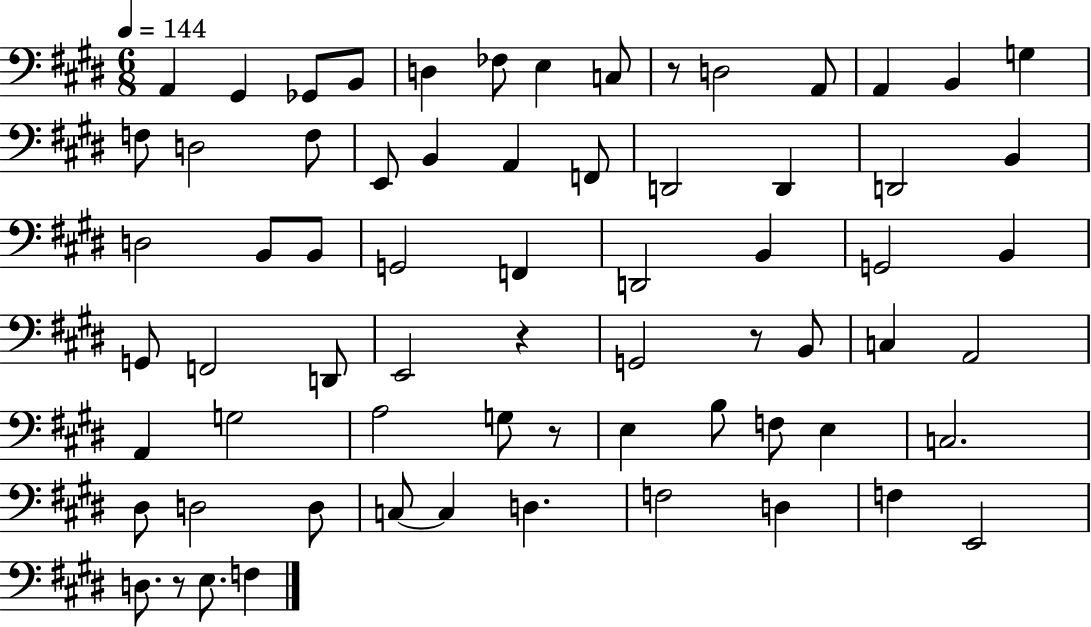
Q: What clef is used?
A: bass